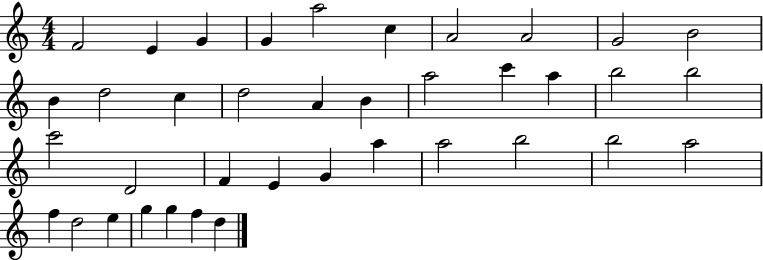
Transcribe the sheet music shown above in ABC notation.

X:1
T:
M:4/4
L:1/8
K:C
F4 E2 G2 | G2 a4 c2 | A4 A4 | G4 B4 |
B2 d4 c2 | d4 A2 B2 | a4 c'2 a2 | b4 b4 |
c'4 D4 | F2 E2 G2 a2 | a4 b4 | b4 a4 |
f2 d4 e2 | g2 g2 f2 d2 |]